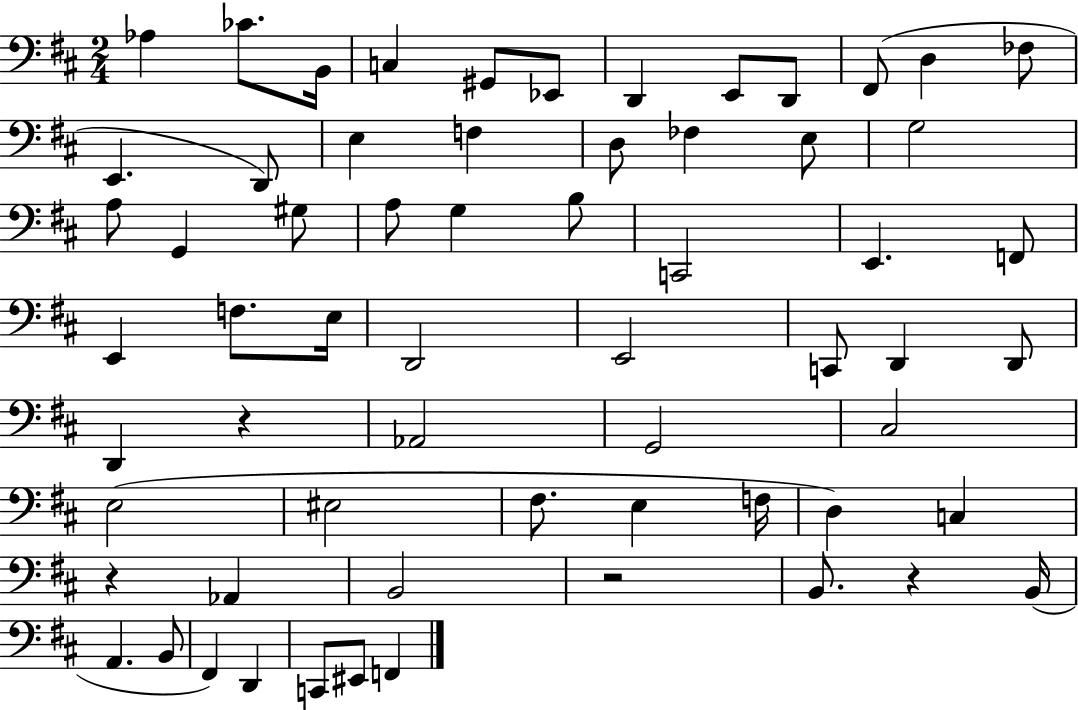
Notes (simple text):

Ab3/q Cb4/e. B2/s C3/q G#2/e Eb2/e D2/q E2/e D2/e F#2/e D3/q Fb3/e E2/q. D2/e E3/q F3/q D3/e Fb3/q E3/e G3/h A3/e G2/q G#3/e A3/e G3/q B3/e C2/h E2/q. F2/e E2/q F3/e. E3/s D2/h E2/h C2/e D2/q D2/e D2/q R/q Ab2/h G2/h C#3/h E3/h E#3/h F#3/e. E3/q F3/s D3/q C3/q R/q Ab2/q B2/h R/h B2/e. R/q B2/s A2/q. B2/e F#2/q D2/q C2/e E#2/e F2/q